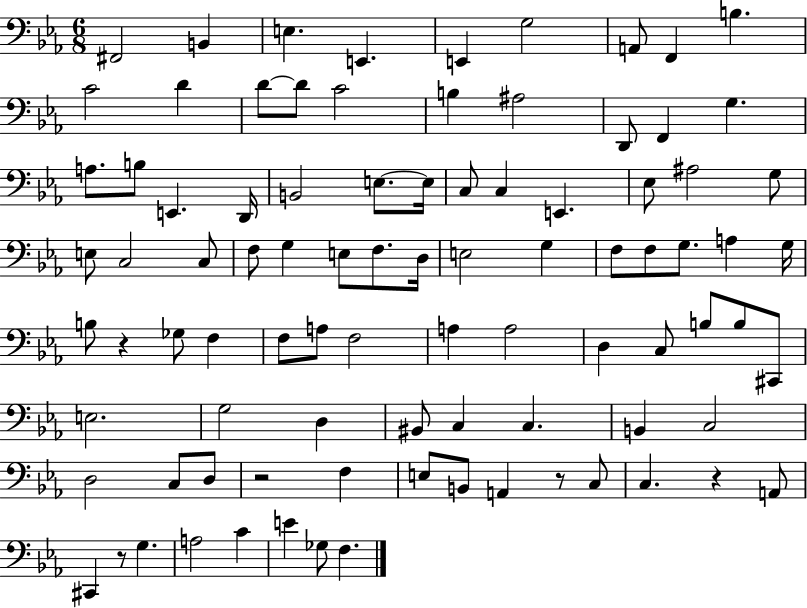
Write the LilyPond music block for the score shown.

{
  \clef bass
  \numericTimeSignature
  \time 6/8
  \key ees \major
  fis,2 b,4 | e4. e,4. | e,4 g2 | a,8 f,4 b4. | \break c'2 d'4 | d'8~ d'8 c'2 | b4 ais2 | d,8 f,4 g4. | \break a8. b8 e,4. d,16 | b,2 e8.~ e16 | c8 c4 e,4. | ees8 ais2 g8 | \break e8 c2 c8 | f8 g4 e8 f8. d16 | e2 g4 | f8 f8 g8. a4 g16 | \break b8 r4 ges8 f4 | f8 a8 f2 | a4 a2 | d4 c8 b8 b8 cis,8 | \break e2. | g2 d4 | bis,8 c4 c4. | b,4 c2 | \break d2 c8 d8 | r2 f4 | e8 b,8 a,4 r8 c8 | c4. r4 a,8 | \break cis,4 r8 g4. | a2 c'4 | e'4 ges8 f4. | \bar "|."
}